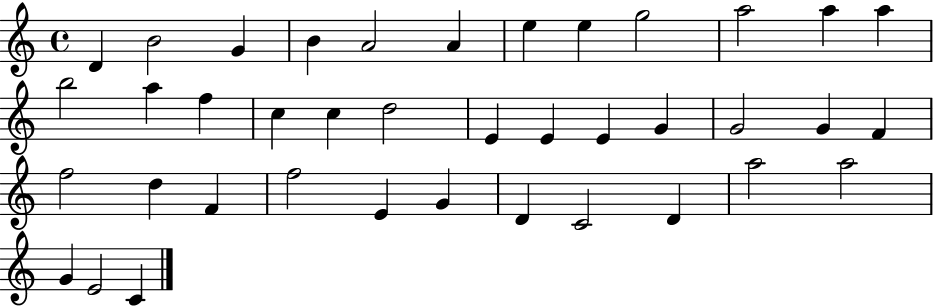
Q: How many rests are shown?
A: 0